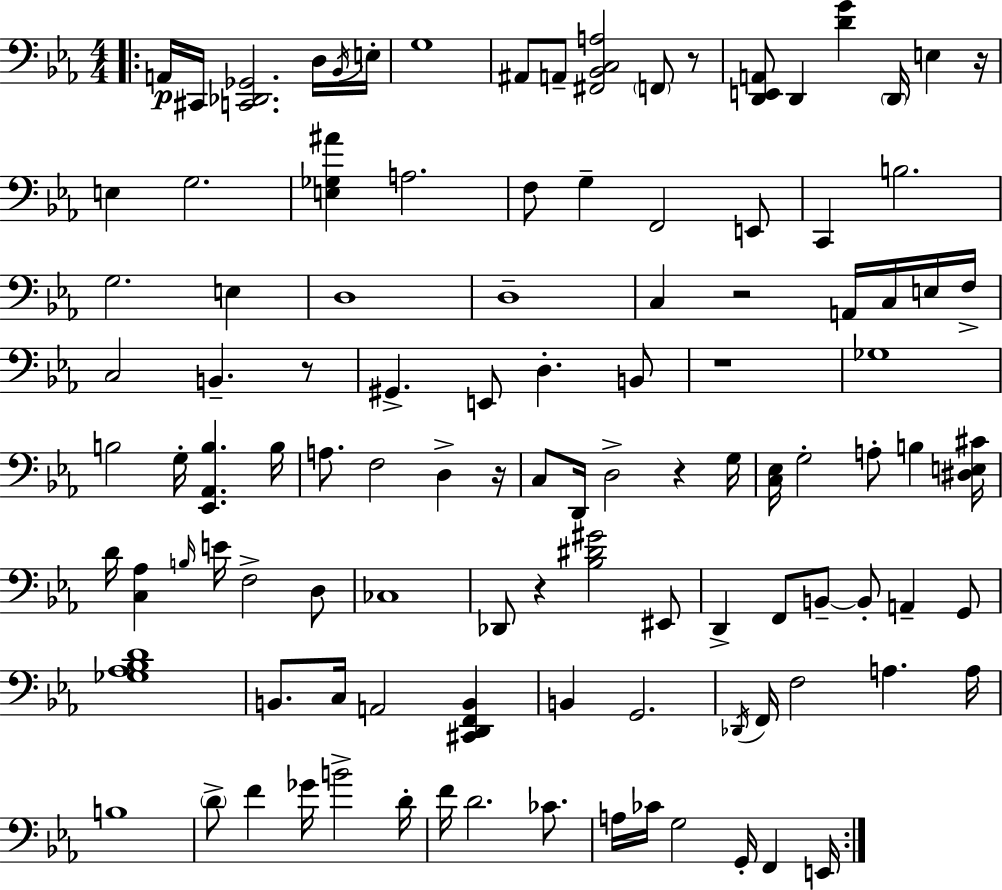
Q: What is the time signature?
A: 4/4